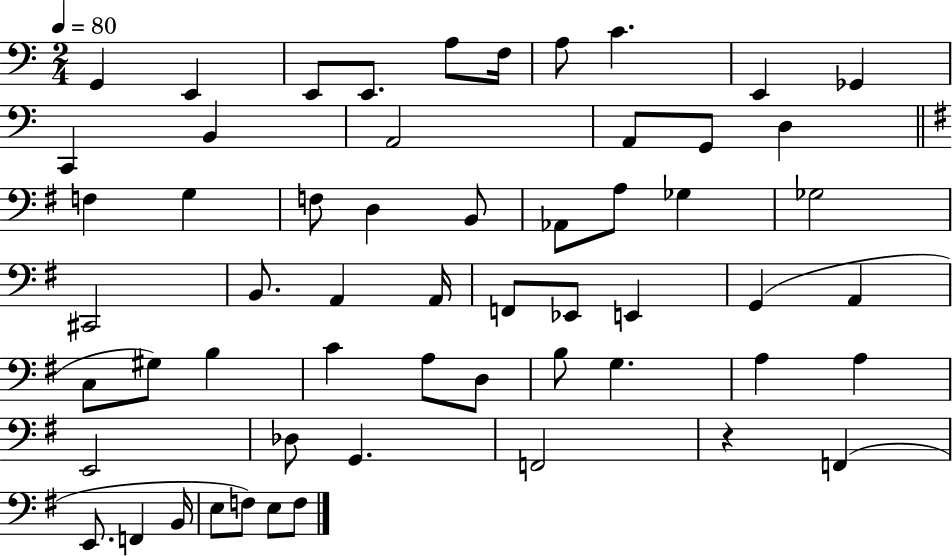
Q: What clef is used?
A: bass